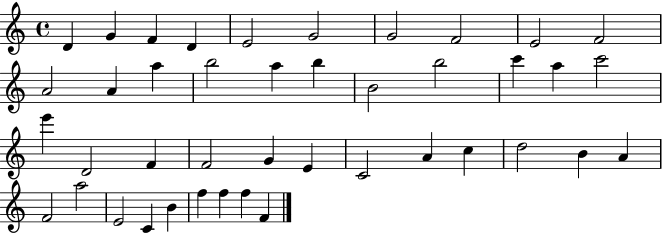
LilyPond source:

{
  \clef treble
  \time 4/4
  \defaultTimeSignature
  \key c \major
  d'4 g'4 f'4 d'4 | e'2 g'2 | g'2 f'2 | e'2 f'2 | \break a'2 a'4 a''4 | b''2 a''4 b''4 | b'2 b''2 | c'''4 a''4 c'''2 | \break e'''4 d'2 f'4 | f'2 g'4 e'4 | c'2 a'4 c''4 | d''2 b'4 a'4 | \break f'2 a''2 | e'2 c'4 b'4 | f''4 f''4 f''4 f'4 | \bar "|."
}